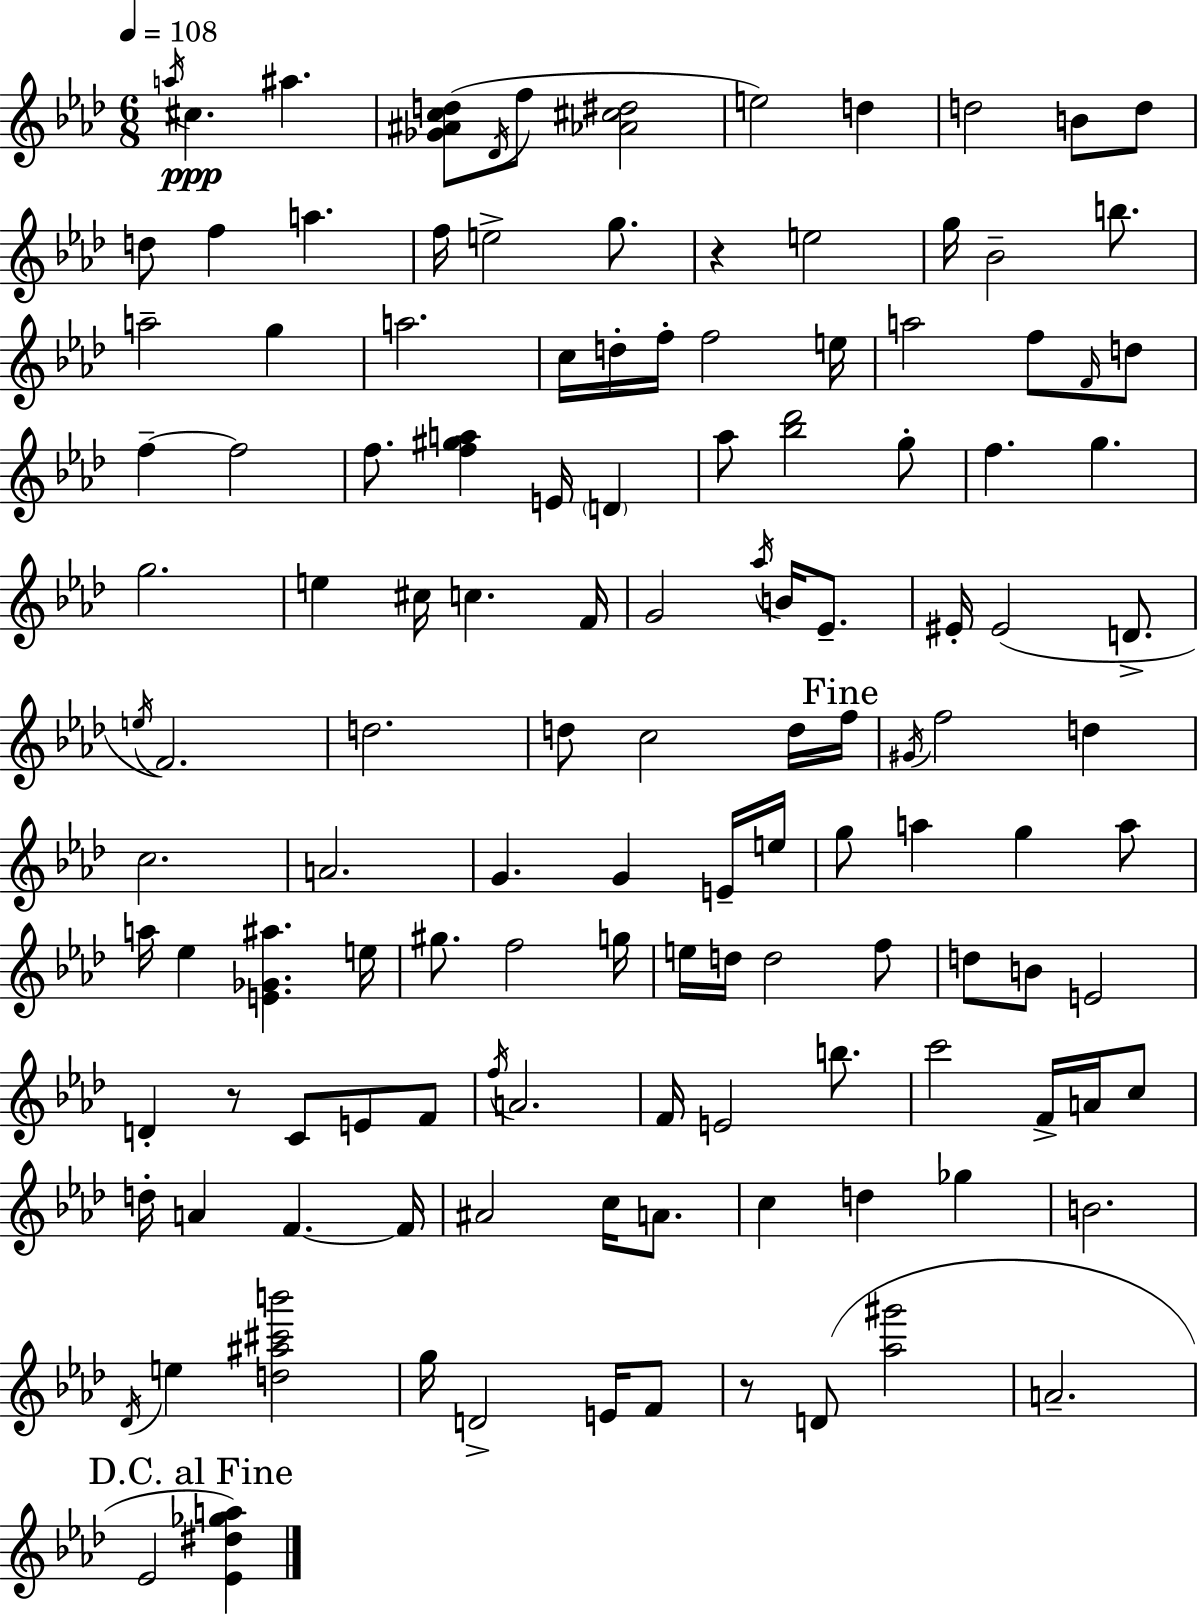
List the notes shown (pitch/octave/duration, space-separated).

{A5/s} C#5/q. A#5/q. [Gb4,A#4,C5,D5]/e {Db4/s} F5/e [Ab4,C#5,D#5]/h E5/h D5/q D5/h B4/e D5/e D5/e F5/q A5/q. F5/s E5/h G5/e. R/q E5/h G5/s Bb4/h B5/e. A5/h G5/q A5/h. C5/s D5/s F5/s F5/h E5/s A5/h F5/e {F4/s} D5/e F5/q F5/h F5/e. [F5,G#5,A5]/q E4/s D4/q Ab5/e [Bb5,Db6]/h G5/e F5/q. G5/q. G5/h. E5/q C#5/s C5/q. F4/s G4/h {Ab5/s} B4/s Eb4/e. E#4/s E#4/h D4/e. {E5/s} F4/h. D5/h. D5/e C5/h D5/s F5/s {G#4/s} F5/h D5/q C5/h. A4/h. G4/q. G4/q E4/s E5/s G5/e A5/q G5/q A5/e A5/s Eb5/q [E4,Gb4,A#5]/q. E5/s G#5/e. F5/h G5/s E5/s D5/s D5/h F5/e D5/e B4/e E4/h D4/q R/e C4/e E4/e F4/e {F5/s} A4/h. F4/s E4/h B5/e. C6/h F4/s A4/s C5/e D5/s A4/q F4/q. F4/s A#4/h C5/s A4/e. C5/q D5/q Gb5/q B4/h. {Db4/s} E5/q [D5,A#5,C#6,B6]/h G5/s D4/h E4/s F4/e R/e D4/e [Ab5,G#6]/h A4/h. Eb4/h [Eb4,D#5,Gb5,A5]/q